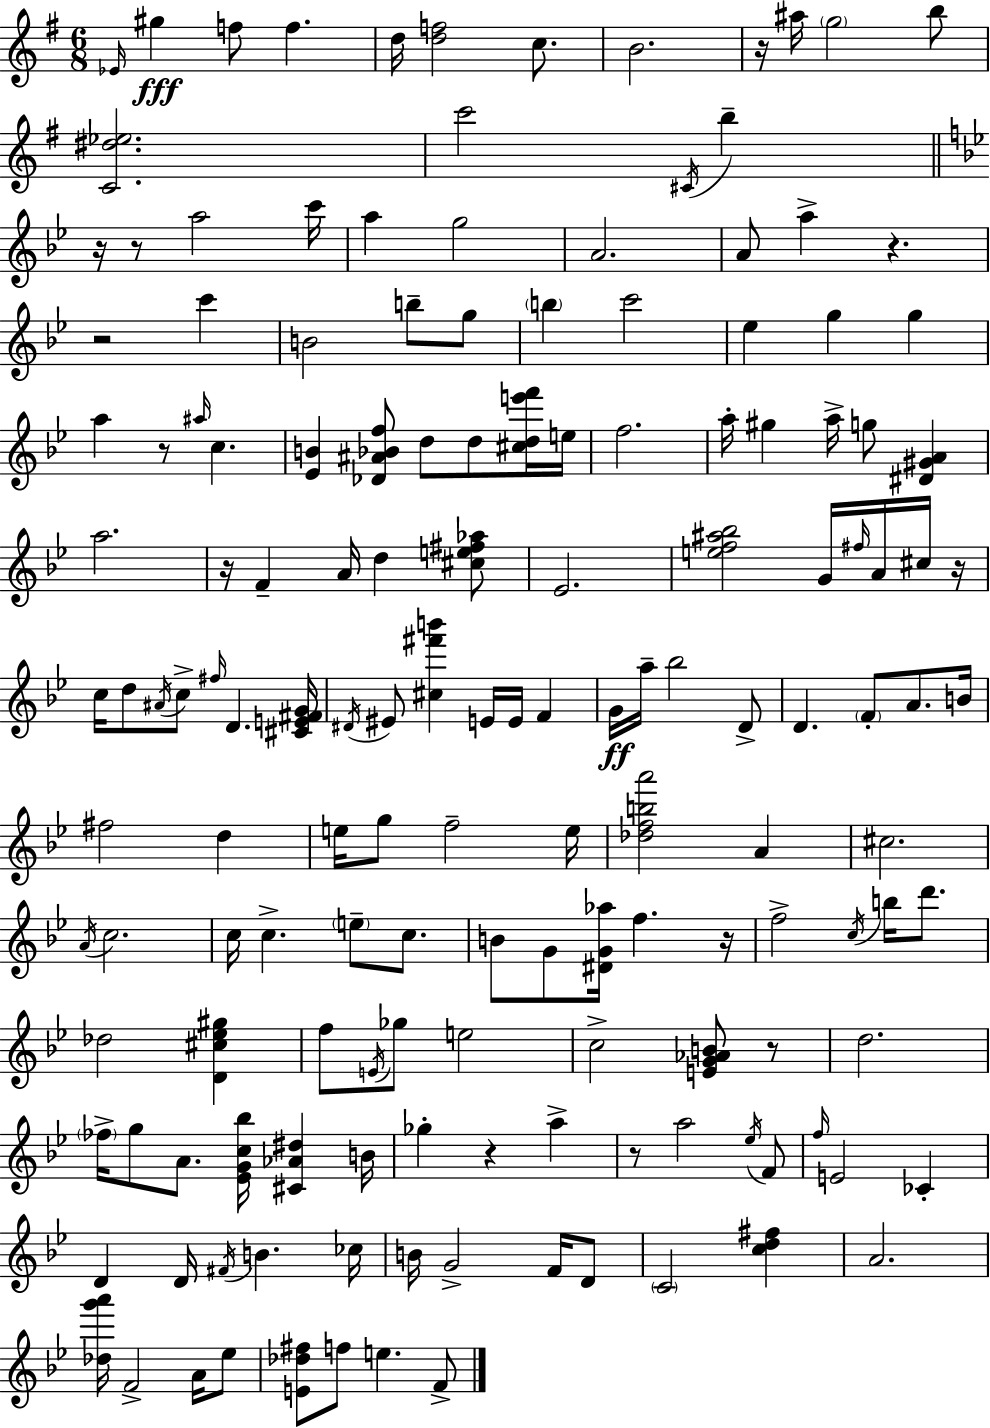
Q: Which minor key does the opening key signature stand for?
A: E minor